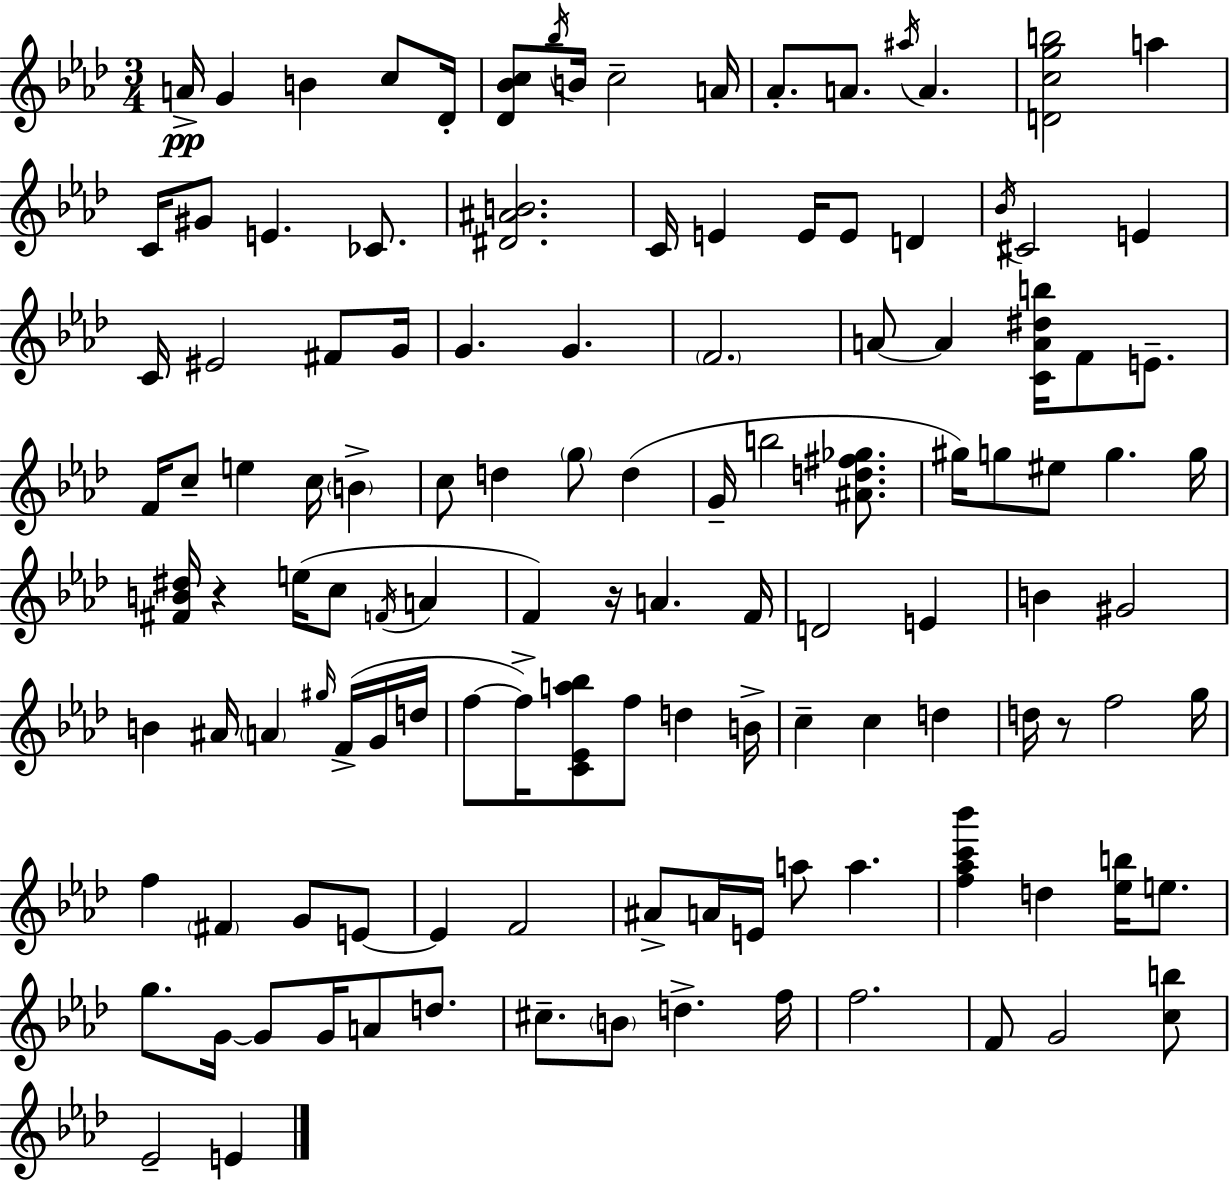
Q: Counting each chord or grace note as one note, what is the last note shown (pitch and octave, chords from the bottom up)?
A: E4